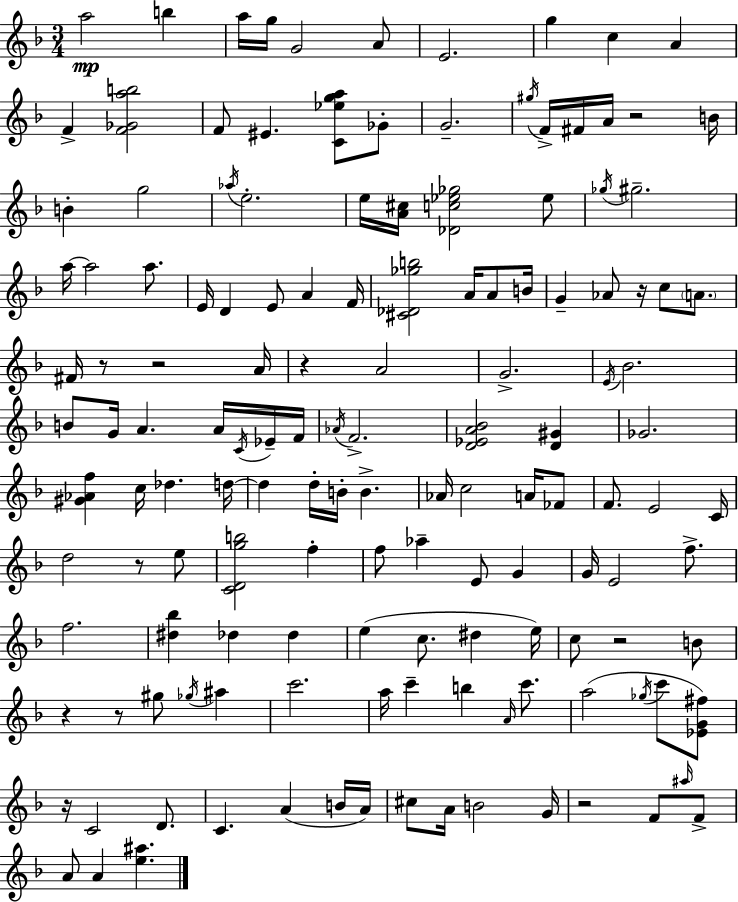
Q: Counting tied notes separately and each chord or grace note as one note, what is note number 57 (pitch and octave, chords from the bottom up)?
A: A4